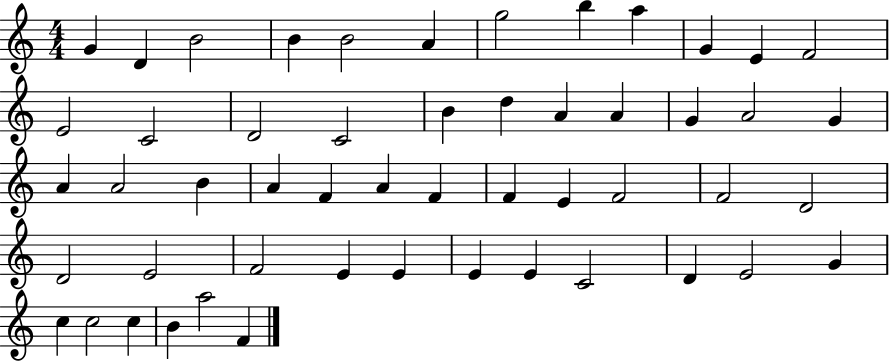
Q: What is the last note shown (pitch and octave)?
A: F4